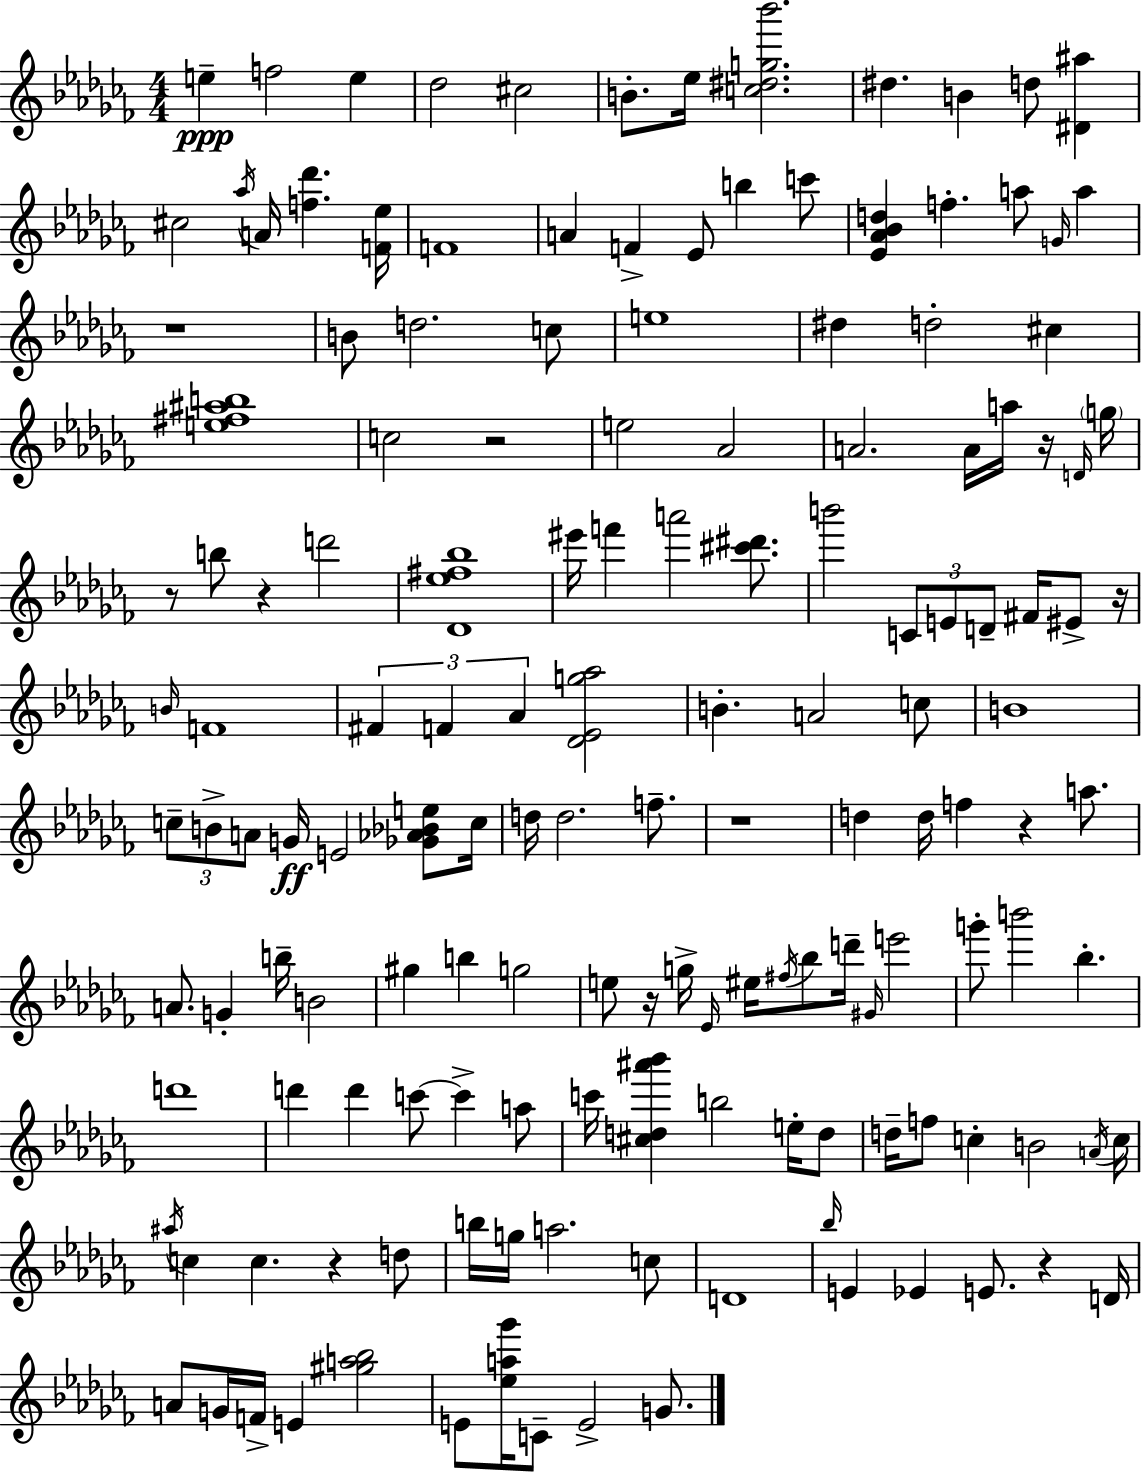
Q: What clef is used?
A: treble